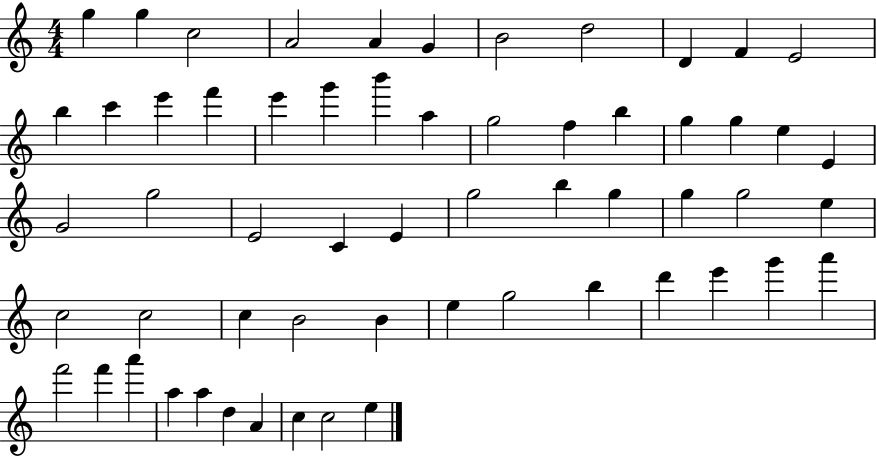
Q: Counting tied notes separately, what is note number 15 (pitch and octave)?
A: F6